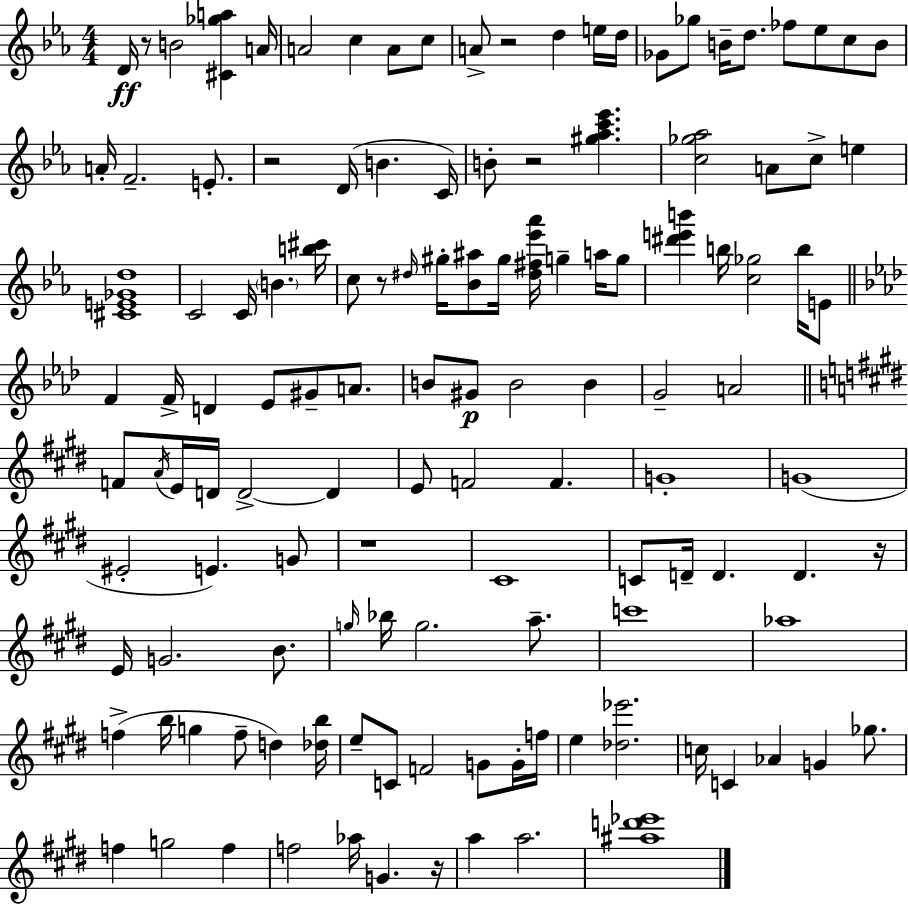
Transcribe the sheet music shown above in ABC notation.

X:1
T:
M:4/4
L:1/8
K:Eb
!ff!D/2 z =B4 [^C_g=a]2 =A/2 | =A4 c2 =A c | !accent!=A z4 d2 =e/2 d/2 | _G _g !tenuto!=B/2 d3/2 _f e c =B |
.=A/2 !tenuto!F6 .=E3/2 | z4 (D/2 =B3 C/2) | .=B z4 [^gac'e']3 | [c_ga]4 =A !accent!c =e2 |
[^C=E_Gd]8 | C4 C/2 =B3 [=b^c']/2 | c z {^d/2} .^g/2 [B^a] ^g/2 [^d^fe'_a']/2 !tenuto!=g2 =a/2 =g | [^d'=e'=b']2 =b/2 [c_g]4 =b/2 =E ||
K:Ab
F2 !accent!F/2 =D2 E !tenuto!^G =A3/2 | =B !p!^G =B4 =B2 | !tenuto!G4 =A4 ||
K:E
=F {/A/2} E/2 =D/2 !accent!=D4- =D2 | E =F4 =F3 | .=G8 | (=G8 |
.^E4 =E3) =G | z8 | C8 | =C !tenuto!=D/2 =D3 =D3 z/2 |
E/2 =G6 B3/2 | {=g/2} _b/2 =g6 !tenuto!a3/2 | =c'8 | _a8 |
(!accent!=f2 b/2 =g2 !tenuto!=f =d2) [_db]/2 | !tenuto!e =C =F4 =G .=G/2 =f/2 | e2 [_d_e']6 | =c/2 =C2 _A2 =G2 _g3/2 |
=f2 =g4 =f2 | =f4 _a/2 =G3 z/2 | a2 a6 | [^a=d'_e']8 |]